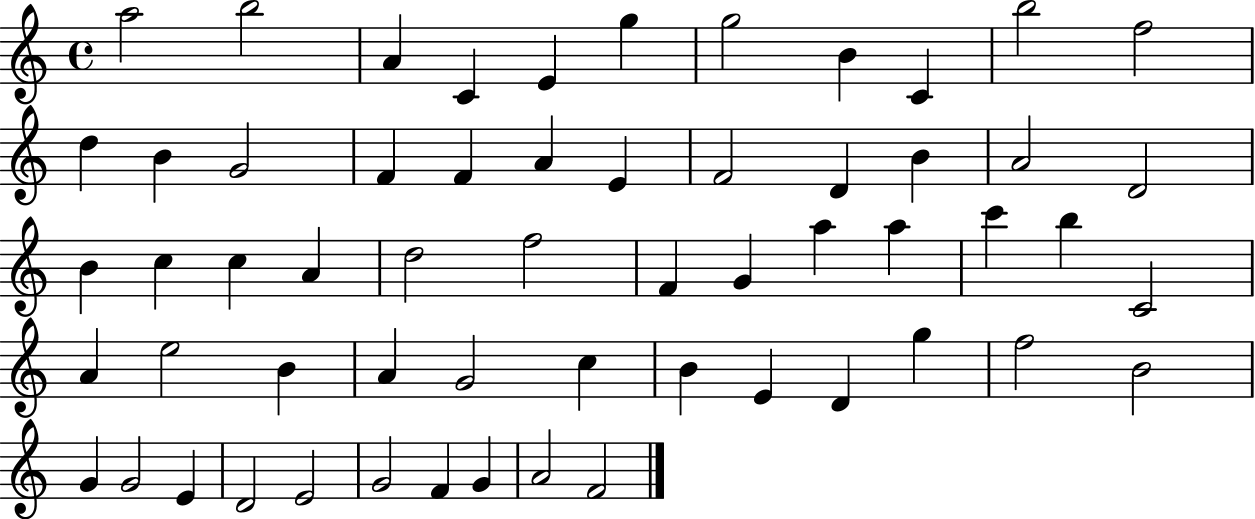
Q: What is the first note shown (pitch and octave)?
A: A5